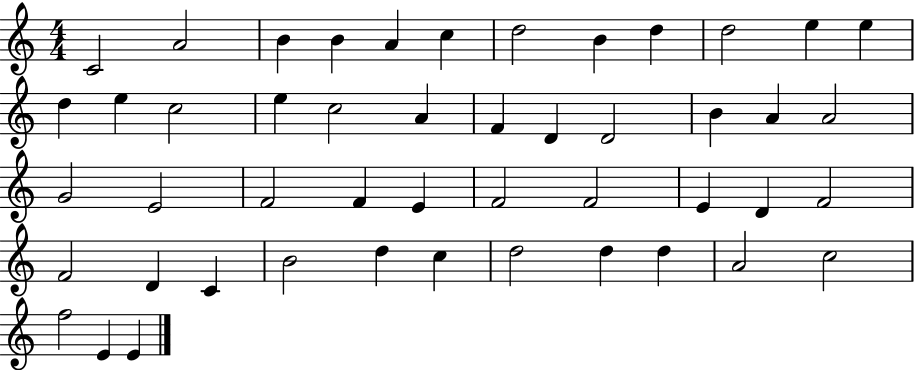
C4/h A4/h B4/q B4/q A4/q C5/q D5/h B4/q D5/q D5/h E5/q E5/q D5/q E5/q C5/h E5/q C5/h A4/q F4/q D4/q D4/h B4/q A4/q A4/h G4/h E4/h F4/h F4/q E4/q F4/h F4/h E4/q D4/q F4/h F4/h D4/q C4/q B4/h D5/q C5/q D5/h D5/q D5/q A4/h C5/h F5/h E4/q E4/q